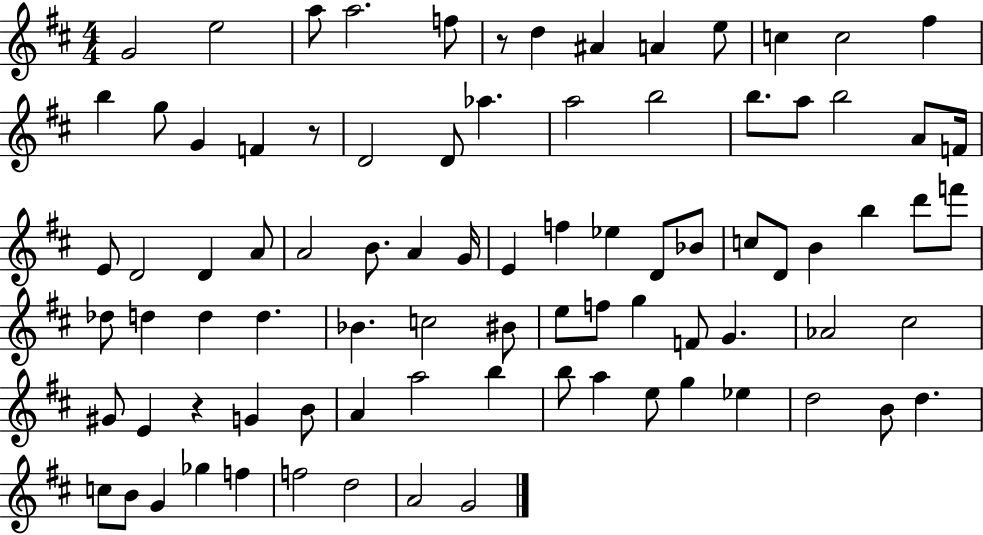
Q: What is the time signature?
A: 4/4